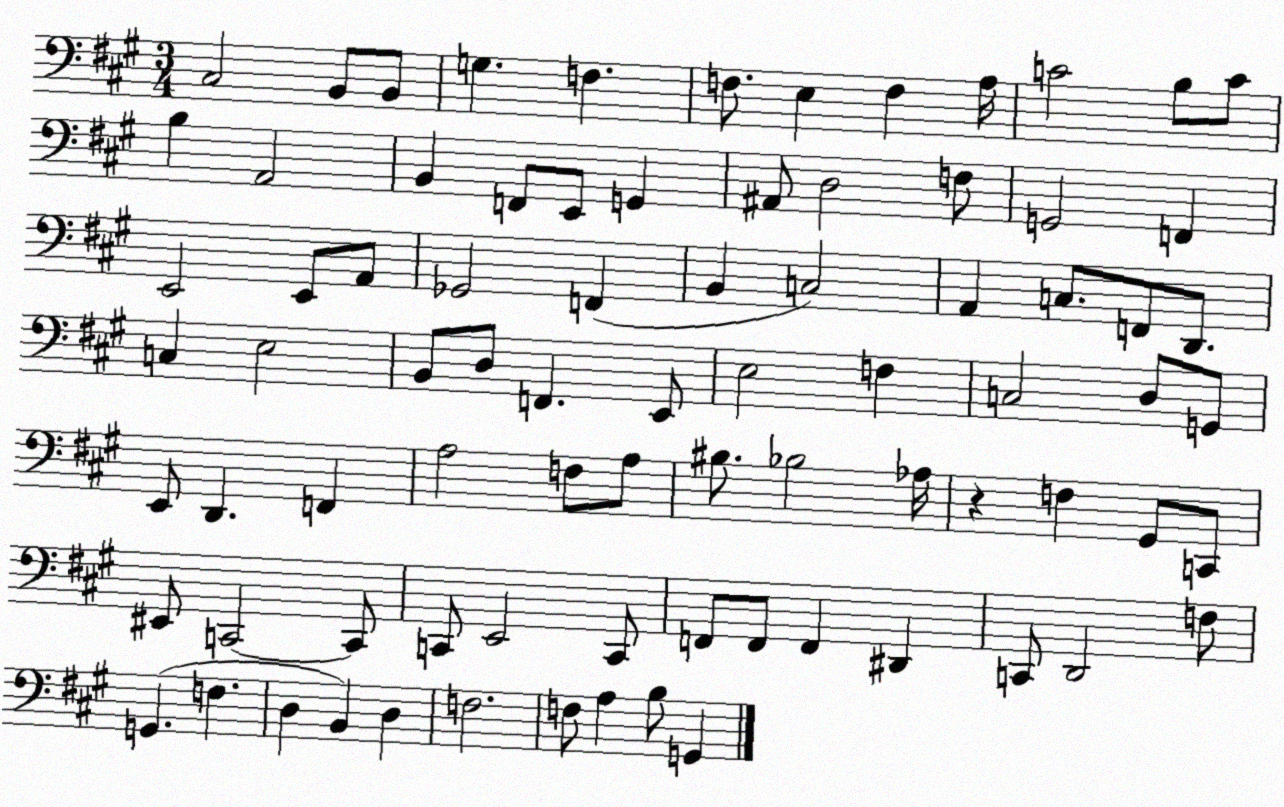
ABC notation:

X:1
T:
M:3/4
L:1/8
K:A clef=bass
C,4 B,, B,, | =G,3 =F,3 | =F,3/2 E,2 =F,2 A,/2 | =C4 B, =C |
B,2 A,,4 | B,,2 =F,, E,, =G,,2 | ^A,, D,4 =F, | =G,,4 =F,,2 |
E,,4 E,, A,, | _G,,4 (=F,,2 | B,,2 =C,4) | A,,2 =C,3/2 =F,, D,,3/2 |
=C,2 E,4 | B,, D, =F,,3 E,, | E,4 =F,2 | =C,4 D, =G,, |
E,, D,,3 =F,,2 | A,4 =F, A, | ^B,3/2 _B,4 _A,/2 | z2 =F,2 G,, =C,, |
^E,, =C,,4- =C,, | =C,, E,,4 =C,, | =F,, =F,, =F,,2 ^D,,2 | =C,, D,,4 =F, |
(=G,,3 =F,3 | D,2 B,,2) D,2 | =F,6 | =F, A,2 B, =G,,2 |]